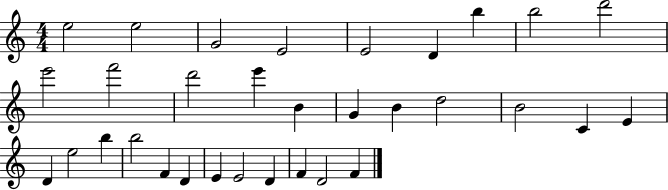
{
  \clef treble
  \numericTimeSignature
  \time 4/4
  \key c \major
  e''2 e''2 | g'2 e'2 | e'2 d'4 b''4 | b''2 d'''2 | \break e'''2 f'''2 | d'''2 e'''4 b'4 | g'4 b'4 d''2 | b'2 c'4 e'4 | \break d'4 e''2 b''4 | b''2 f'4 d'4 | e'4 e'2 d'4 | f'4 d'2 f'4 | \break \bar "|."
}